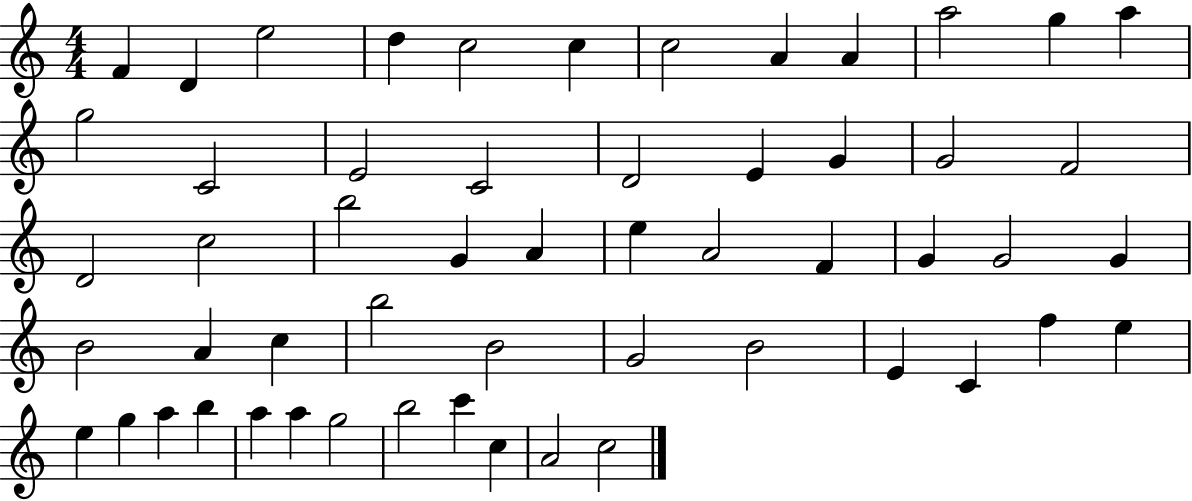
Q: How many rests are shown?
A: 0